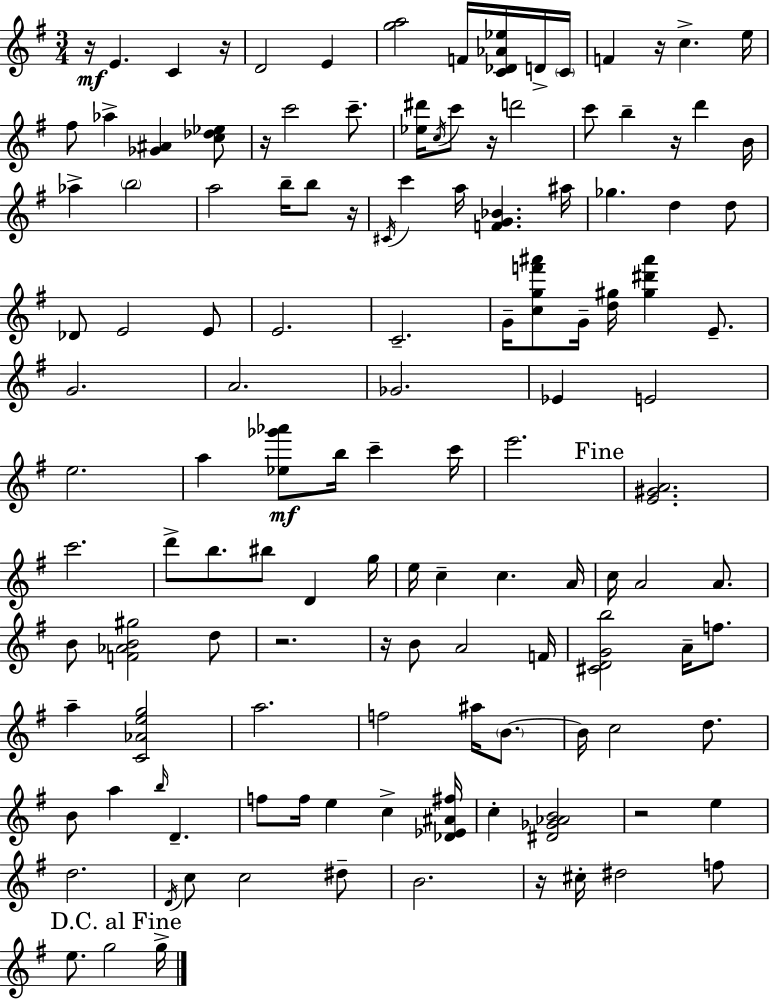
R/s E4/q. C4/q R/s D4/h E4/q [G5,A5]/h F4/s [C4,Db4,Ab4,Eb5]/s D4/s C4/s F4/q R/s C5/q. E5/s F#5/e Ab5/q [Gb4,A#4]/q [C5,Db5,Eb5]/e R/s C6/h C6/e. [Eb5,D#6]/s {C5/s} C6/e R/s D6/h C6/e B5/q R/s D6/q B4/s Ab5/q B5/h A5/h B5/s B5/e R/s {C#4/s} C6/q A5/s [F4,G4,Bb4]/q. A#5/s Gb5/q. D5/q D5/e Db4/e E4/h E4/e E4/h. C4/h. G4/s [C5,G5,F6,A#6]/e G4/s [D5,G#5]/s [G#5,D#6,A#6]/q E4/e. G4/h. A4/h. Gb4/h. Eb4/q E4/h E5/h. A5/q [Eb5,Gb6,Ab6]/e B5/s C6/q C6/s E6/h. [E4,G#4,A4]/h. C6/h. D6/e B5/e. B#5/e D4/q G5/s E5/s C5/q C5/q. A4/s C5/s A4/h A4/e. B4/e [F4,Ab4,B4,G#5]/h D5/e R/h. R/s B4/e A4/h F4/s [C#4,D4,G4,B5]/h A4/s F5/e. A5/q [C4,Ab4,E5,G5]/h A5/h. F5/h A#5/s B4/e. B4/s C5/h D5/e. B4/e A5/q {B5/s} D4/q. F5/e F5/s E5/q C5/q [Db4,Eb4,A#4,F#5]/s C5/q [D#4,Gb4,Ab4,B4]/h R/h E5/q D5/h. {D4/s} C5/e C5/h D#5/e B4/h. R/s C#5/s D#5/h F5/e E5/e. G5/h G5/s